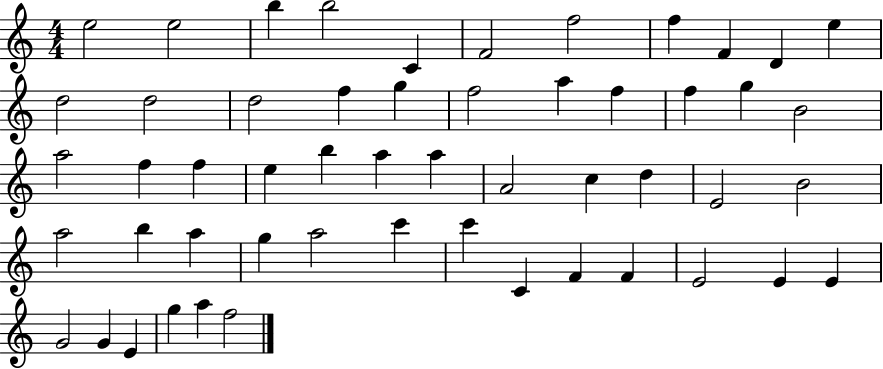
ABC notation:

X:1
T:
M:4/4
L:1/8
K:C
e4 e4 | b2 b4 C2 | F4 f4 | f2 F2 D2 e2 |
d4 d4 | d4 f2 g2 | f4 a2 f2 | f2 g2 B4 |
a4 f2 f2 | e2 b2 a2 a2 | A4 c2 d2 | E4 B4 |
a4 b2 a2 | g2 a4 c'2 | c'2 C2 F2 F2 | E4 E2 E2 |
G4 G2 E2 | g2 a2 f4 |]